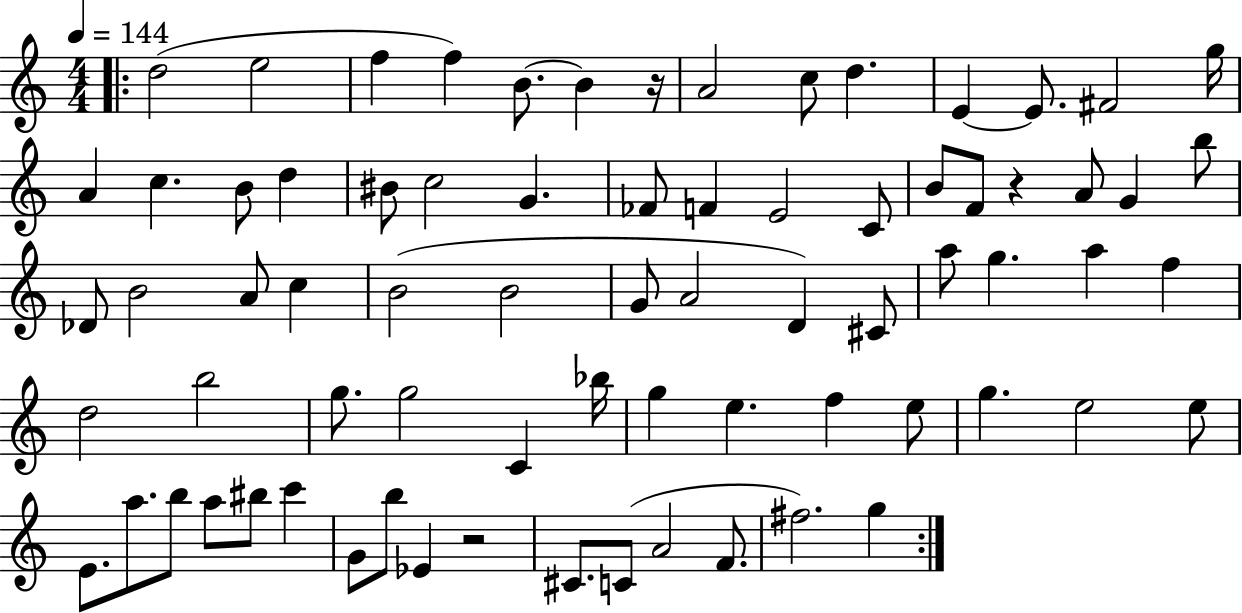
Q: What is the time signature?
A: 4/4